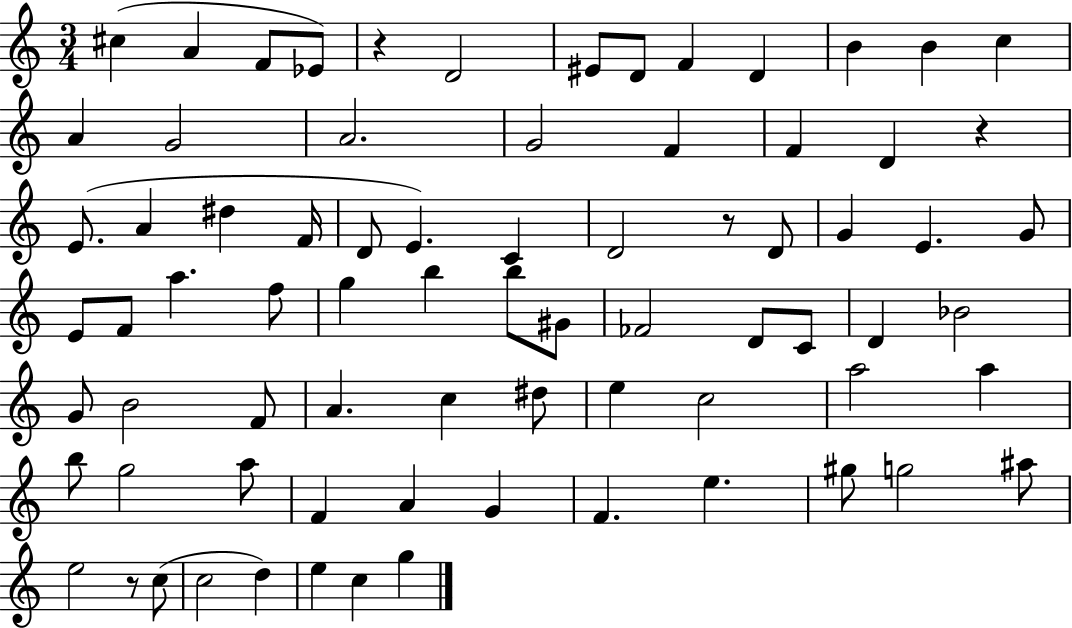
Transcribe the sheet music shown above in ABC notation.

X:1
T:
M:3/4
L:1/8
K:C
(^c2 A2 F _E) | z2 D4 | ^E D F2 D2 | B2 B2 c2 |
A2 G4 | A6 | G4 F2 | F2 D2 z2 |
(E3/2 A2 ^d2 F/2 | D E3) C2 | D4 z D | G2 E3 G |
E F a3 f | g2 b2 b ^G | _F4 D C | D2 _B4 |
G B4 F | A3 c2 ^d | e2 c4 | a4 a2 |
b g4 a | F2 A2 G2 | F3 e3 | ^g =g4 ^a |
e4 z (c | c4 d2) | e2 c2 g2 |]